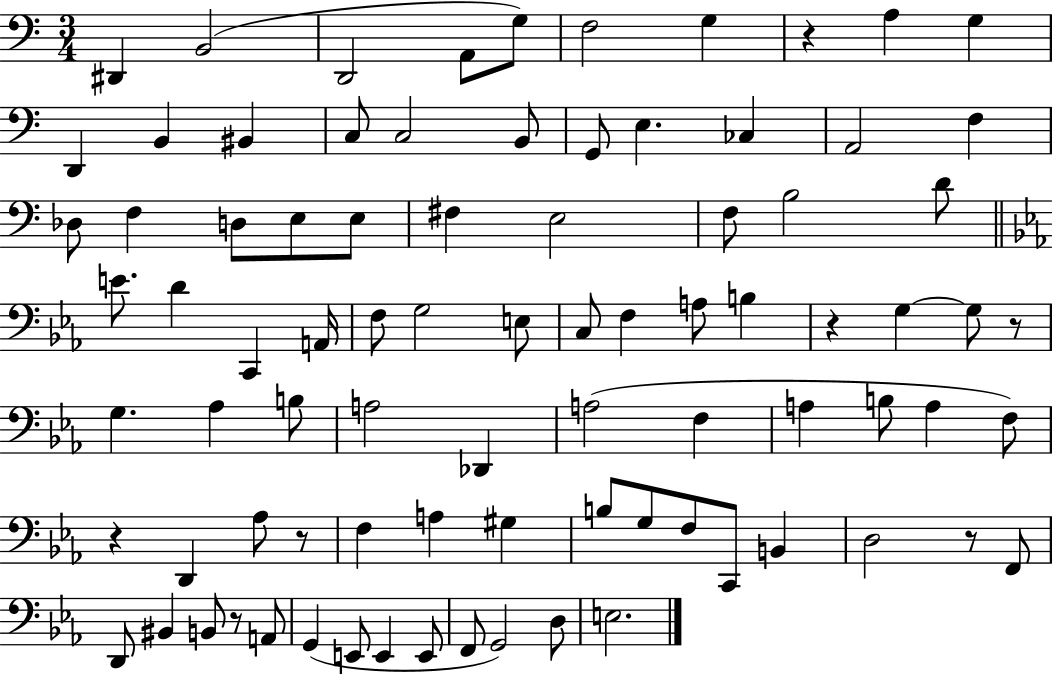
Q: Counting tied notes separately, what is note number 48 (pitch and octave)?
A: Db2